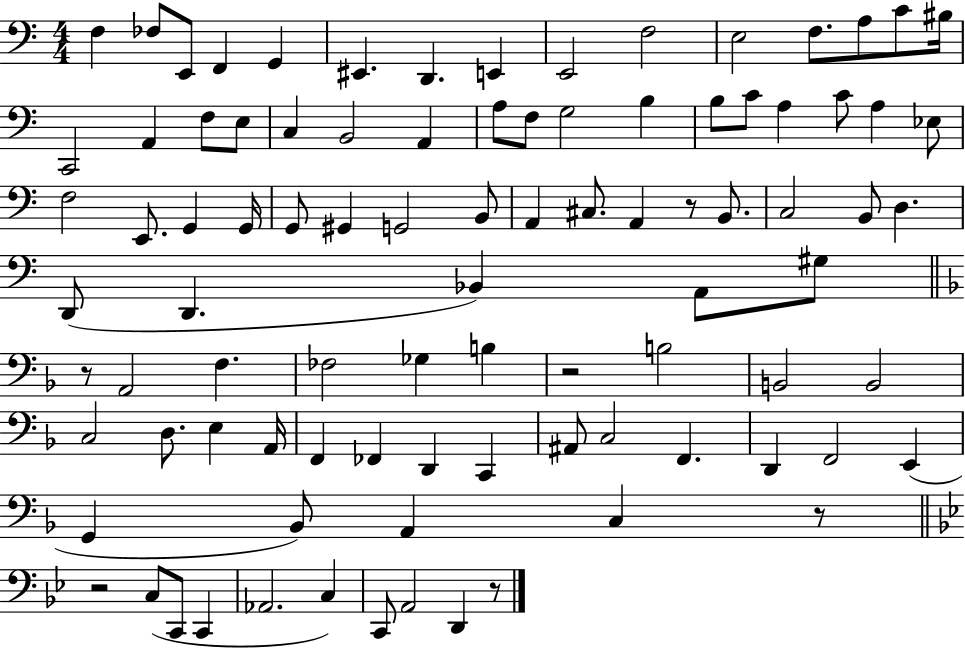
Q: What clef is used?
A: bass